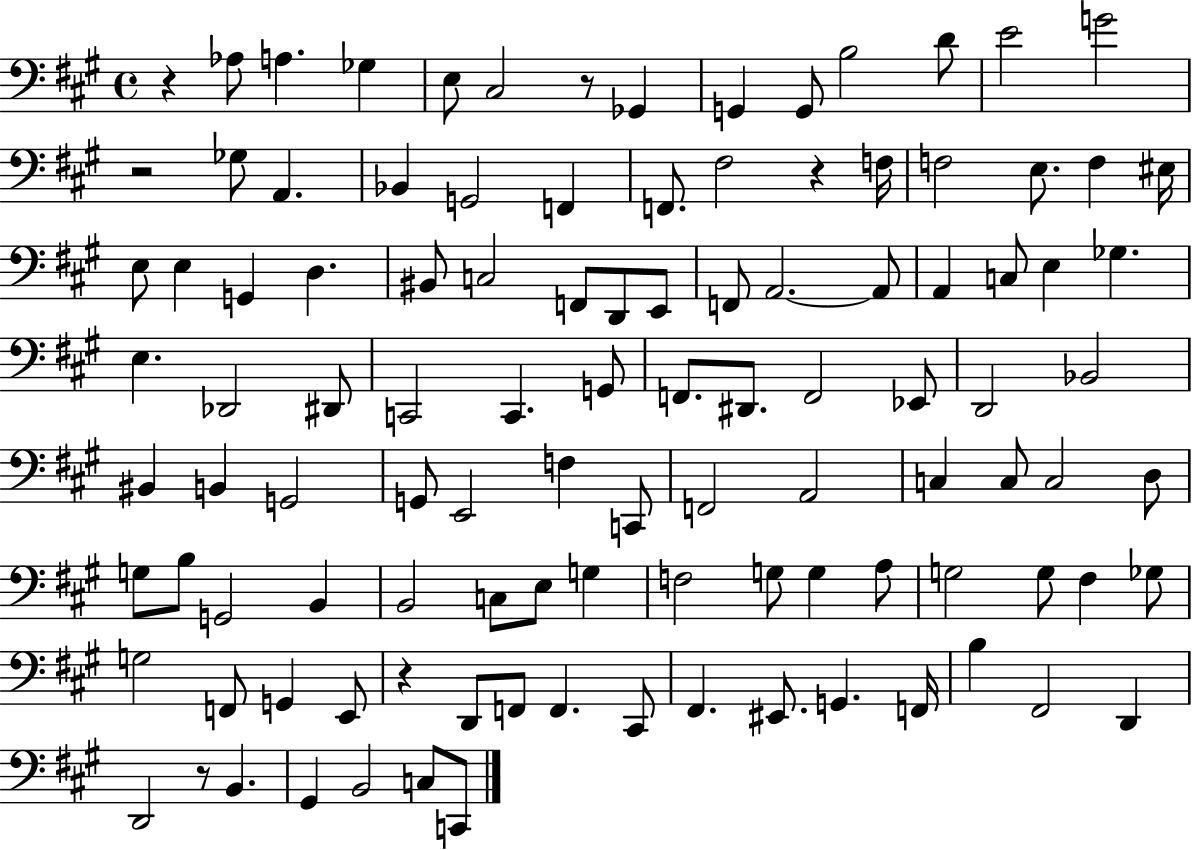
R/q Ab3/e A3/q. Gb3/q E3/e C#3/h R/e Gb2/q G2/q G2/e B3/h D4/e E4/h G4/h R/h Gb3/e A2/q. Bb2/q G2/h F2/q F2/e. F#3/h R/q F3/s F3/h E3/e. F3/q E#3/s E3/e E3/q G2/q D3/q. B#2/e C3/h F2/e D2/e E2/e F2/e A2/h. A2/e A2/q C3/e E3/q Gb3/q. E3/q. Db2/h D#2/e C2/h C2/q. G2/e F2/e. D#2/e. F2/h Eb2/e D2/h Bb2/h B#2/q B2/q G2/h G2/e E2/h F3/q C2/e F2/h A2/h C3/q C3/e C3/h D3/e G3/e B3/e G2/h B2/q B2/h C3/e E3/e G3/q F3/h G3/e G3/q A3/e G3/h G3/e F#3/q Gb3/e G3/h F2/e G2/q E2/e R/q D2/e F2/e F2/q. C#2/e F#2/q. E#2/e. G2/q. F2/s B3/q F#2/h D2/q D2/h R/e B2/q. G#2/q B2/h C3/e C2/e